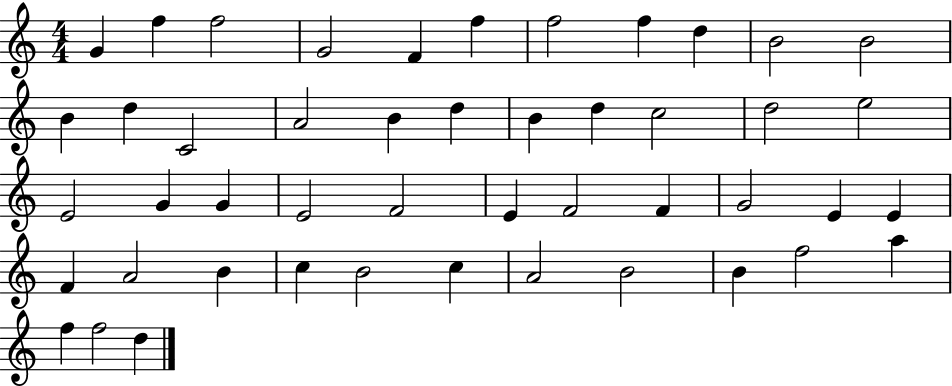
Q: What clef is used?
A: treble